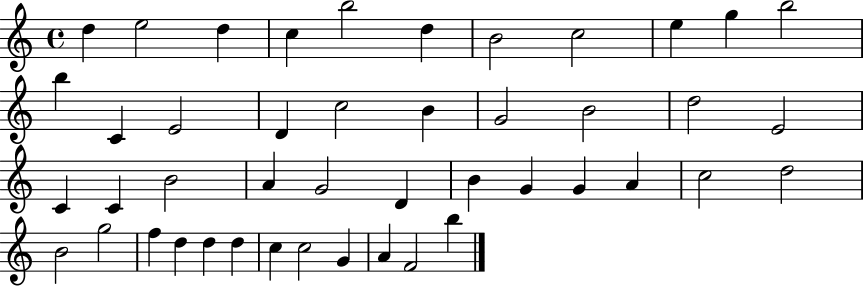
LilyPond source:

{
  \clef treble
  \time 4/4
  \defaultTimeSignature
  \key c \major
  d''4 e''2 d''4 | c''4 b''2 d''4 | b'2 c''2 | e''4 g''4 b''2 | \break b''4 c'4 e'2 | d'4 c''2 b'4 | g'2 b'2 | d''2 e'2 | \break c'4 c'4 b'2 | a'4 g'2 d'4 | b'4 g'4 g'4 a'4 | c''2 d''2 | \break b'2 g''2 | f''4 d''4 d''4 d''4 | c''4 c''2 g'4 | a'4 f'2 b''4 | \break \bar "|."
}